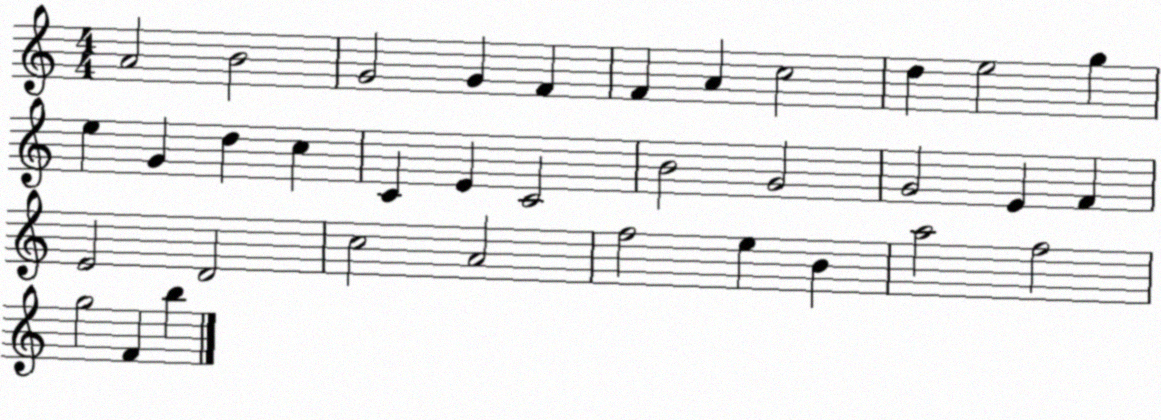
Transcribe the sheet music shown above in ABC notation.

X:1
T:
M:4/4
L:1/8
K:C
A4 B4 | G4 G2 F2 | F2 A2 c4 | d2 e4 g2 |
e2 G2 d2 c2 | C2 E2 C4 | B4 G4 | G4 E2 F2 |
E4 D4 | c4 A4 | f4 e2 B2 | a4 f4 |
g4 F2 b2 |]